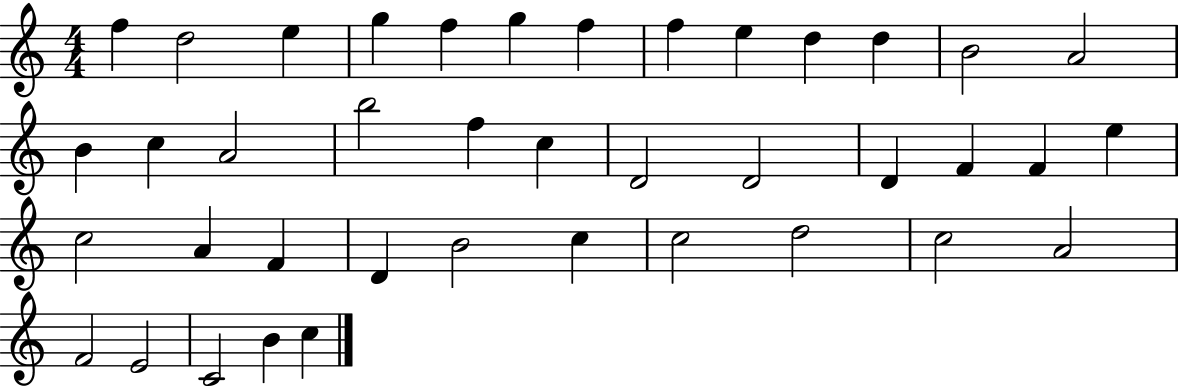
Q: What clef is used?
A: treble